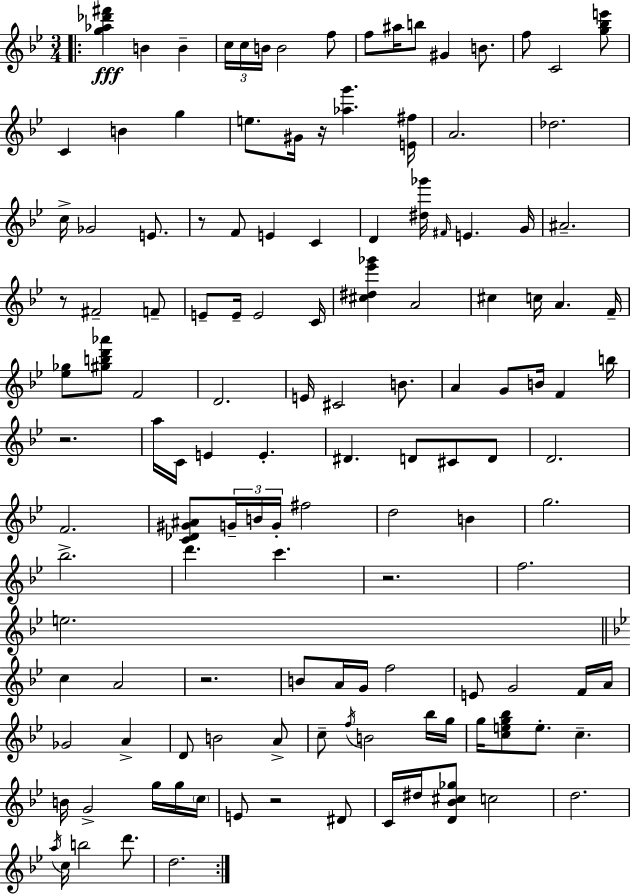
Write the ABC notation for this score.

X:1
T:
M:3/4
L:1/8
K:Bb
|: !fff![g_a_d'^f']2 =B2 !tenuto!=B2 | (3c/2 c/2 =B/2 =B4 f | f ^a/2 =b ^G2 =B3/2 | f C4 [gb=e'] |
C2 =B2 g2 | =e3/2 ^G/2 z/2 [_a=g']3 [=E^f]/2 | A6 | _d6 |
!accent!c/2 _G4 =E3/2 | z F =E2 C2 | D2 [^d_g']/2 {^F/2} =E3 =G/2 | !tenuto!^A6 |
z !tenuto!^F4 !tenuto!=F | !tenuto!=E !tenuto!=E/2 =E4 C/2 | [^c^de'_g']2 A4 | ^c2 =c/2 A3 !tenuto!F/2 |
[e_g] [^g=bd'_a'] F4 | D6 | =E/2 ^C4 =B3/2 | A2 G =B/2 F2 =b/2 |
z6 | a/2 C/2 =E2 .=E3 | ^D3 =D ^C =D | D6 |
F6 | [C_D^G^A] (3!tenuto!=G/2 =B/2 .=G/2 ^f4 | d4 =B2 | g6 |
!accent!b6 | d'3 c'3 | z6 | f6 |
=e6 ||
K:Gm
c2 A4 | z6 | =B A/2 G/2 f4 | =E G4 F/2 A/2 |
_G4 !accent!A2 | D =B4 !accent!A | !tenuto!c {/f/2} =B4 _b/2 g/2 | g/2 [c=egb] .=e3/2 !tenuto!c3 |
=B/2 !accent!G4 g/2 g/2 c/2 | =E z4 ^D | C/2 ^d/2 [=DB^c_g] =c4 | d6 |
{/a/2} c/2 =b4 d'3/2 | d6 :|